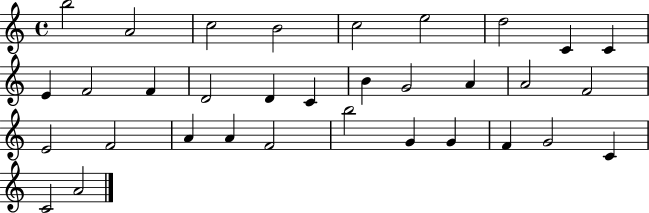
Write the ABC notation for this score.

X:1
T:
M:C
L:1/8
K:C
b4 A4 | c4 B4 | c4 e4 | d4 C2 C2 |
E2 F4 F2 | D4 D2 C2 | B2 G4 A2 | A4 F4 |
E4 F4 | A2 A2 F4 | b4 G2 G2 | F2 G4 C2 |
C4 A4 |]